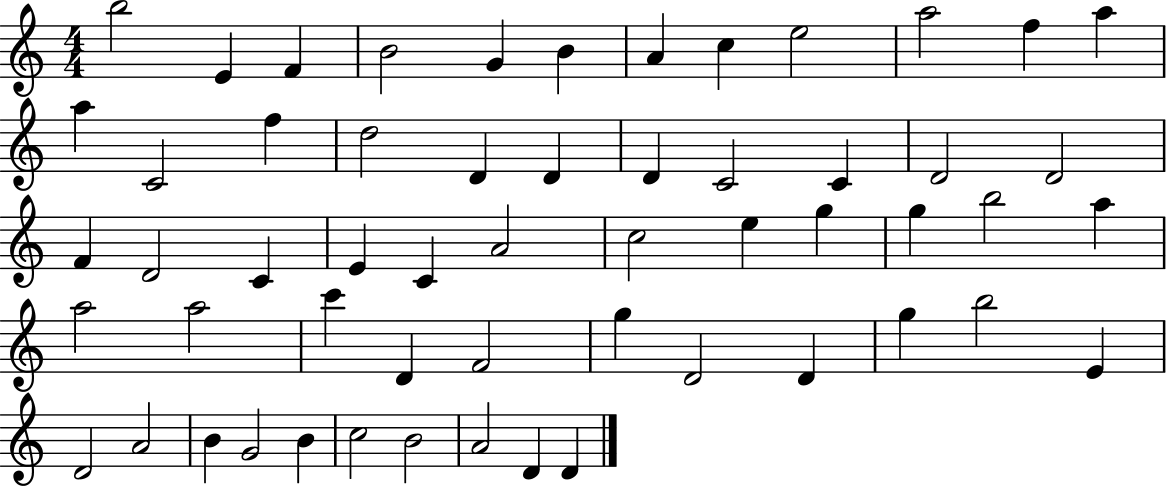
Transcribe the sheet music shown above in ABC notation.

X:1
T:
M:4/4
L:1/8
K:C
b4 E2 F2 | B4 G2 B2 | A2 c2 e4 | a4 f2 a2 |
a2 C4 f2 | d4 D2 D2 | D2 C4 C2 | D4 D4 |
F2 D4 C2 | E2 C2 A4 | c4 e2 g2 | g2 b4 a2 |
a4 a4 | c'2 D2 F4 | g2 D4 D2 | g2 b4 E2 |
D4 A4 | B2 G4 B2 | c4 B4 | A4 D2 D2 |]